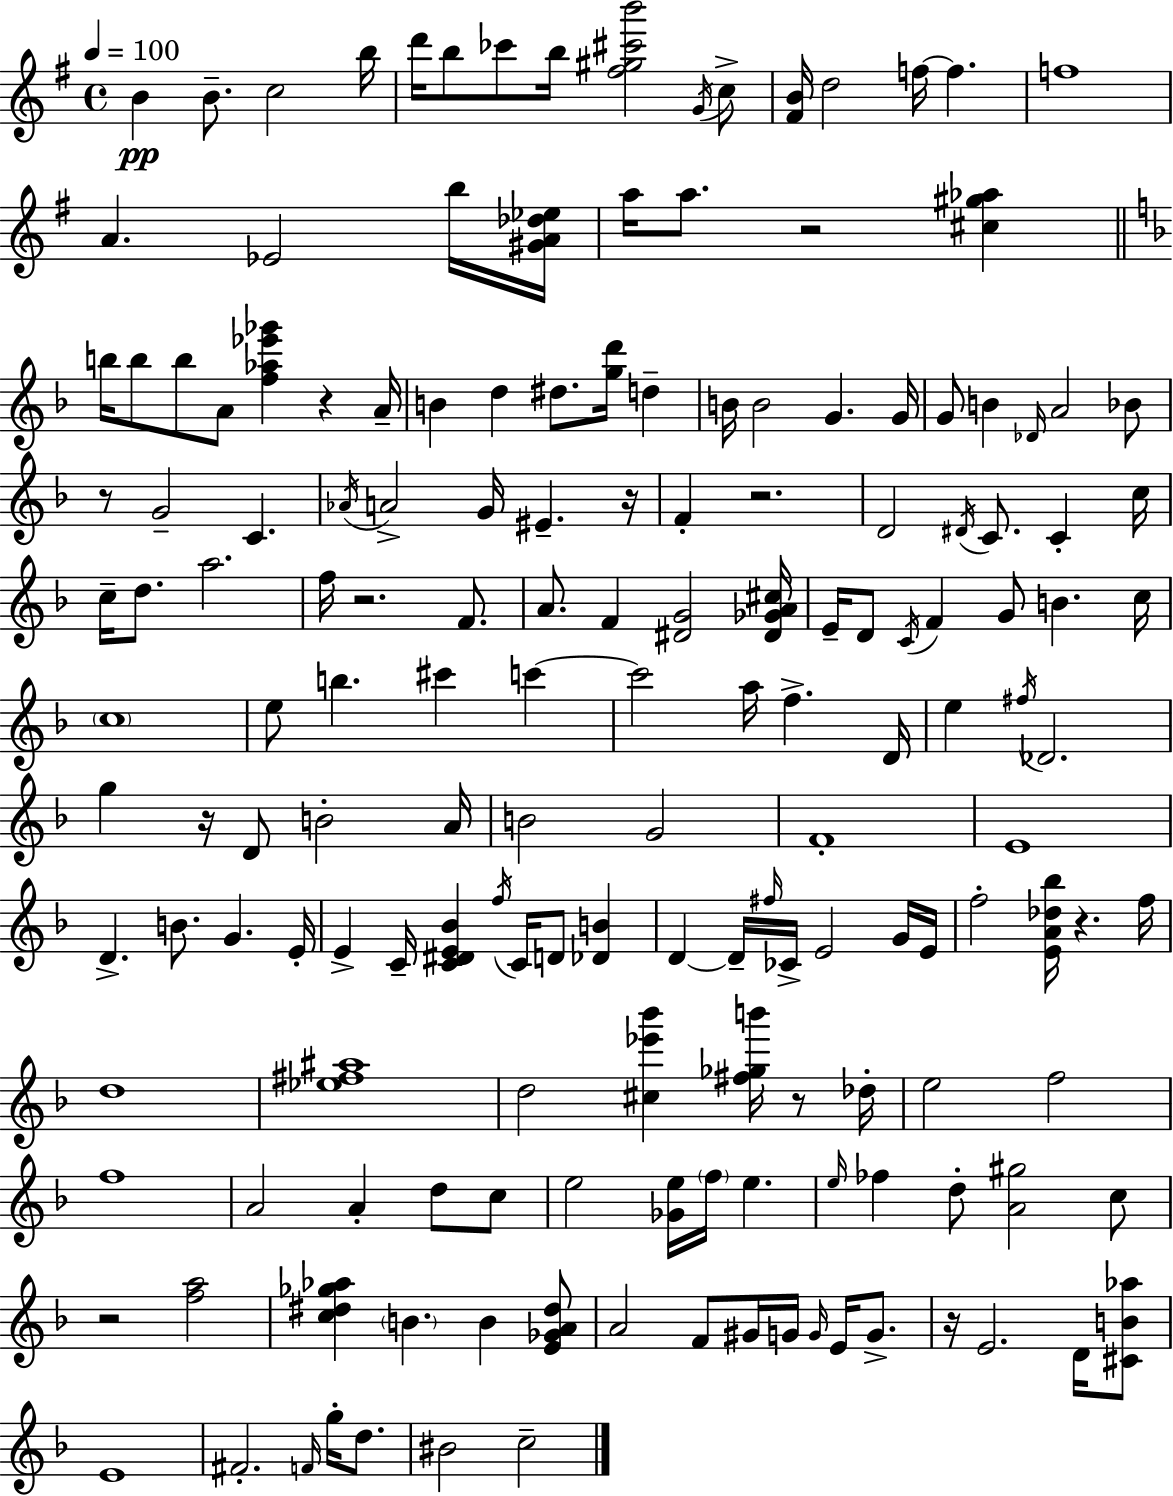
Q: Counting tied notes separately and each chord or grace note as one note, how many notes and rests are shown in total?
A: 167